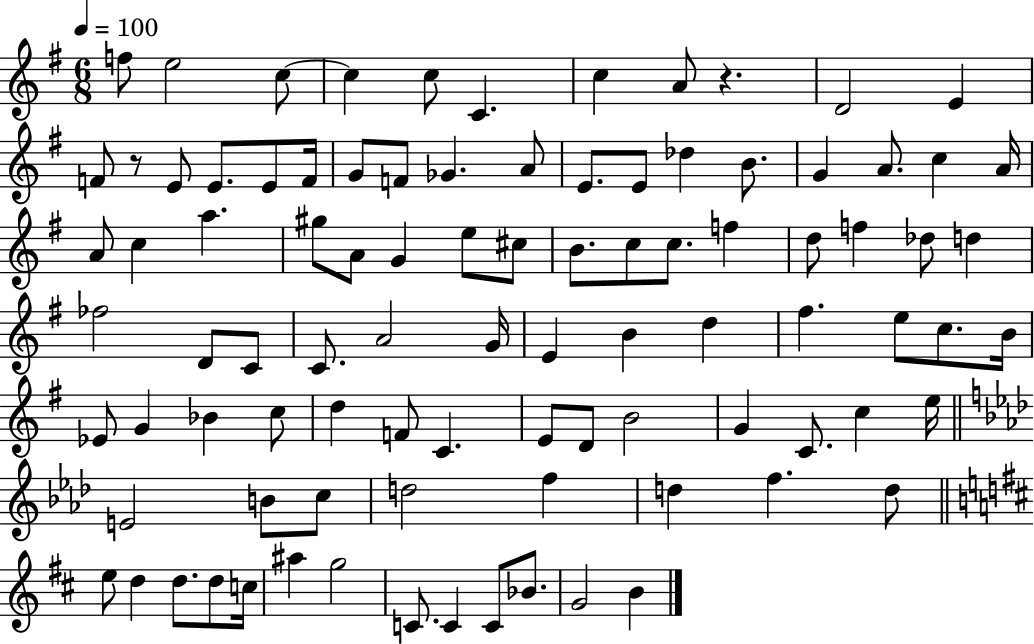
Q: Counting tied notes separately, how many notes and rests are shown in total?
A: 93